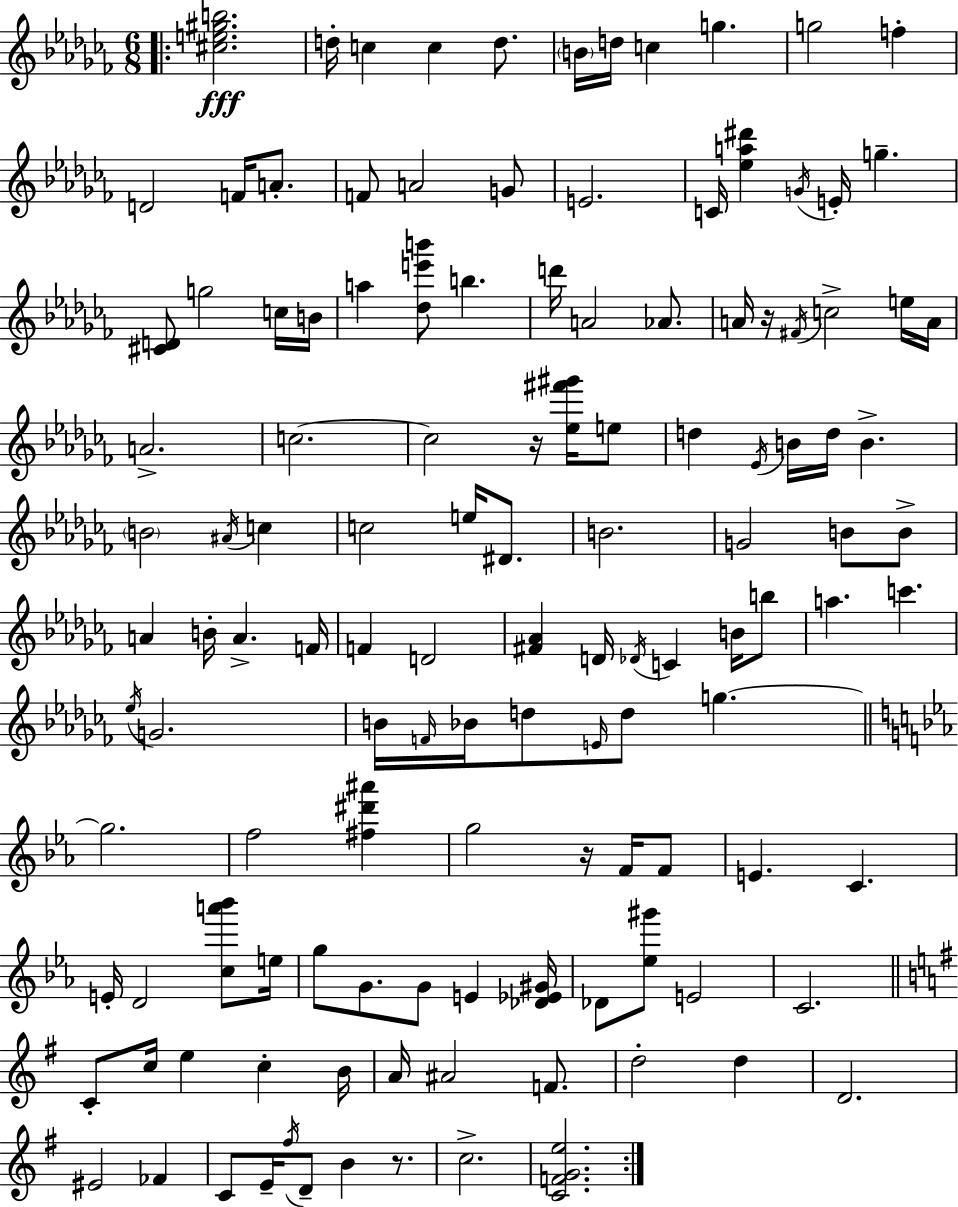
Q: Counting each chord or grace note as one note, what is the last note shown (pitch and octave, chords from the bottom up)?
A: [C4,F4,G4,E5]